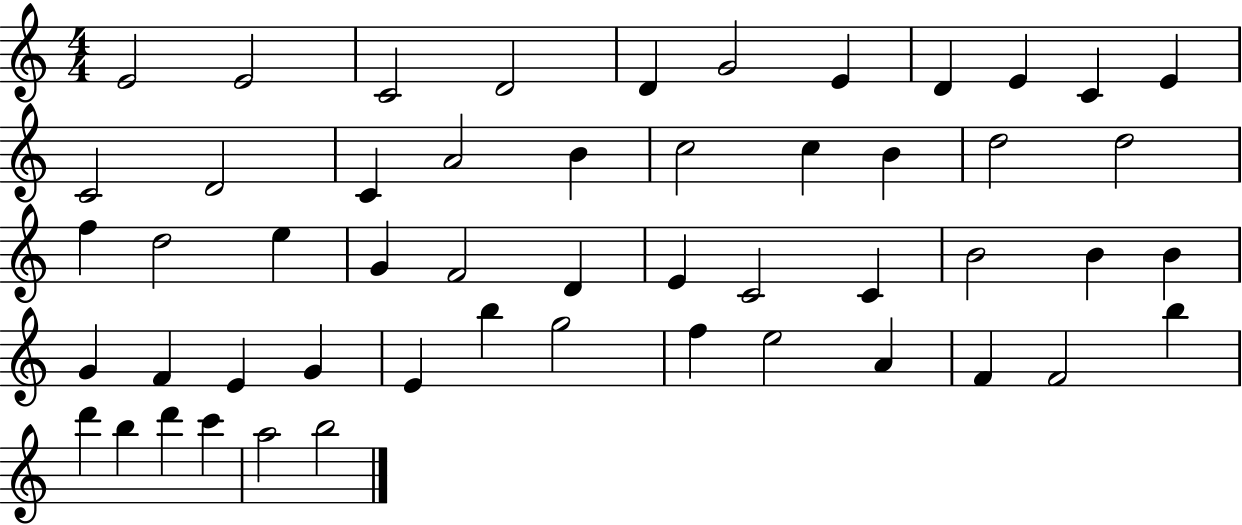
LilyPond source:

{
  \clef treble
  \numericTimeSignature
  \time 4/4
  \key c \major
  e'2 e'2 | c'2 d'2 | d'4 g'2 e'4 | d'4 e'4 c'4 e'4 | \break c'2 d'2 | c'4 a'2 b'4 | c''2 c''4 b'4 | d''2 d''2 | \break f''4 d''2 e''4 | g'4 f'2 d'4 | e'4 c'2 c'4 | b'2 b'4 b'4 | \break g'4 f'4 e'4 g'4 | e'4 b''4 g''2 | f''4 e''2 a'4 | f'4 f'2 b''4 | \break d'''4 b''4 d'''4 c'''4 | a''2 b''2 | \bar "|."
}